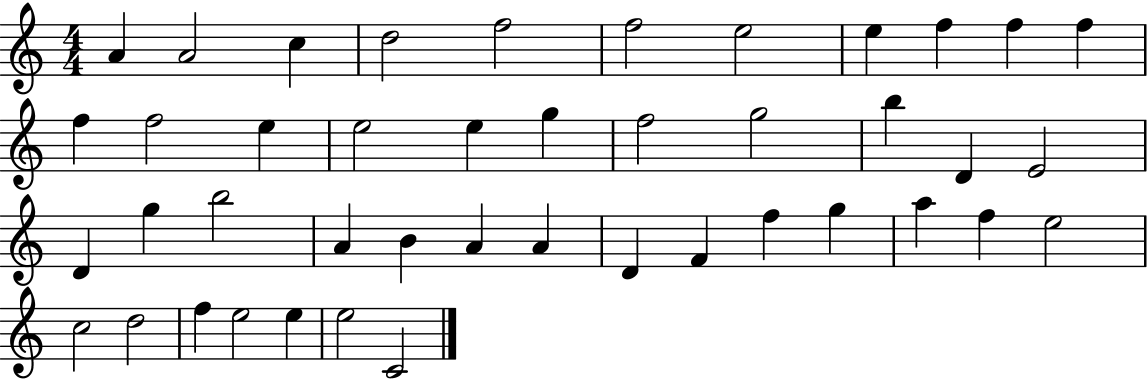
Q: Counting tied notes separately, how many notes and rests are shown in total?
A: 43